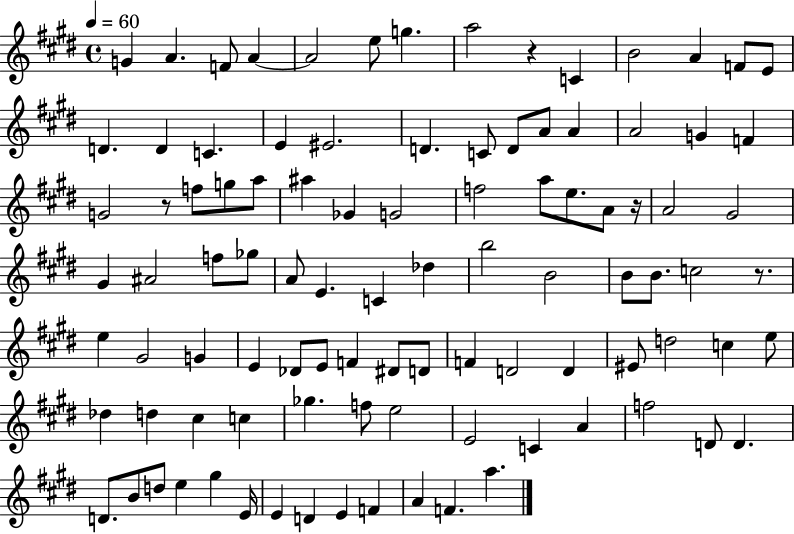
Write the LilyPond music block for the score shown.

{
  \clef treble
  \time 4/4
  \defaultTimeSignature
  \key e \major
  \tempo 4 = 60
  g'4 a'4. f'8 a'4~ | a'2 e''8 g''4. | a''2 r4 c'4 | b'2 a'4 f'8 e'8 | \break d'4. d'4 c'4. | e'4 eis'2. | d'4. c'8 d'8 a'8 a'4 | a'2 g'4 f'4 | \break g'2 r8 f''8 g''8 a''8 | ais''4 ges'4 g'2 | f''2 a''8 e''8. a'8 r16 | a'2 gis'2 | \break gis'4 ais'2 f''8 ges''8 | a'8 e'4. c'4 des''4 | b''2 b'2 | b'8 b'8. c''2 r8. | \break e''4 gis'2 g'4 | e'4 des'8 e'8 f'4 dis'8 d'8 | f'4 d'2 d'4 | eis'8 d''2 c''4 e''8 | \break des''4 d''4 cis''4 c''4 | ges''4. f''8 e''2 | e'2 c'4 a'4 | f''2 d'8 d'4. | \break d'8. b'8 d''8 e''4 gis''4 e'16 | e'4 d'4 e'4 f'4 | a'4 f'4. a''4. | \bar "|."
}